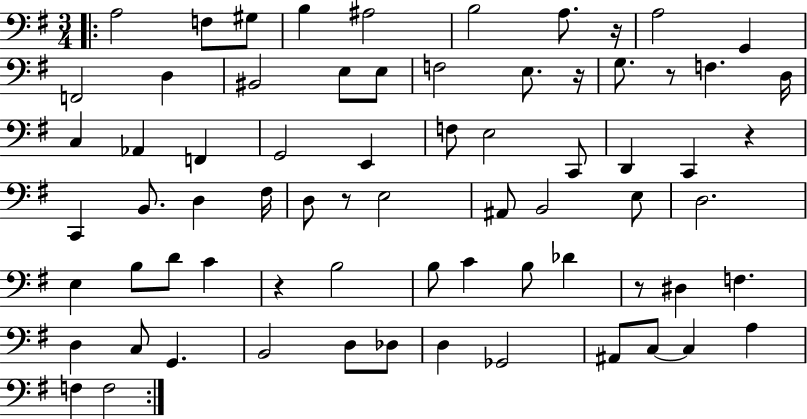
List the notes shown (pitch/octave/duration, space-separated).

A3/h F3/e G#3/e B3/q A#3/h B3/h A3/e. R/s A3/h G2/q F2/h D3/q B#2/h E3/e E3/e F3/h E3/e. R/s G3/e. R/e F3/q. D3/s C3/q Ab2/q F2/q G2/h E2/q F3/e E3/h C2/e D2/q C2/q R/q C2/q B2/e. D3/q F#3/s D3/e R/e E3/h A#2/e B2/h E3/e D3/h. E3/q B3/e D4/e C4/q R/q B3/h B3/e C4/q B3/e Db4/q R/e D#3/q F3/q. D3/q C3/e G2/q. B2/h D3/e Db3/e D3/q Gb2/h A#2/e C3/e C3/q A3/q F3/q F3/h